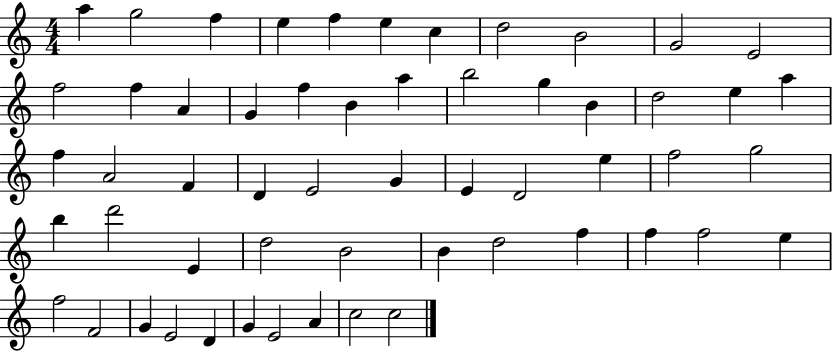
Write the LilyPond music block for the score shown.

{
  \clef treble
  \numericTimeSignature
  \time 4/4
  \key c \major
  a''4 g''2 f''4 | e''4 f''4 e''4 c''4 | d''2 b'2 | g'2 e'2 | \break f''2 f''4 a'4 | g'4 f''4 b'4 a''4 | b''2 g''4 b'4 | d''2 e''4 a''4 | \break f''4 a'2 f'4 | d'4 e'2 g'4 | e'4 d'2 e''4 | f''2 g''2 | \break b''4 d'''2 e'4 | d''2 b'2 | b'4 d''2 f''4 | f''4 f''2 e''4 | \break f''2 f'2 | g'4 e'2 d'4 | g'4 e'2 a'4 | c''2 c''2 | \break \bar "|."
}